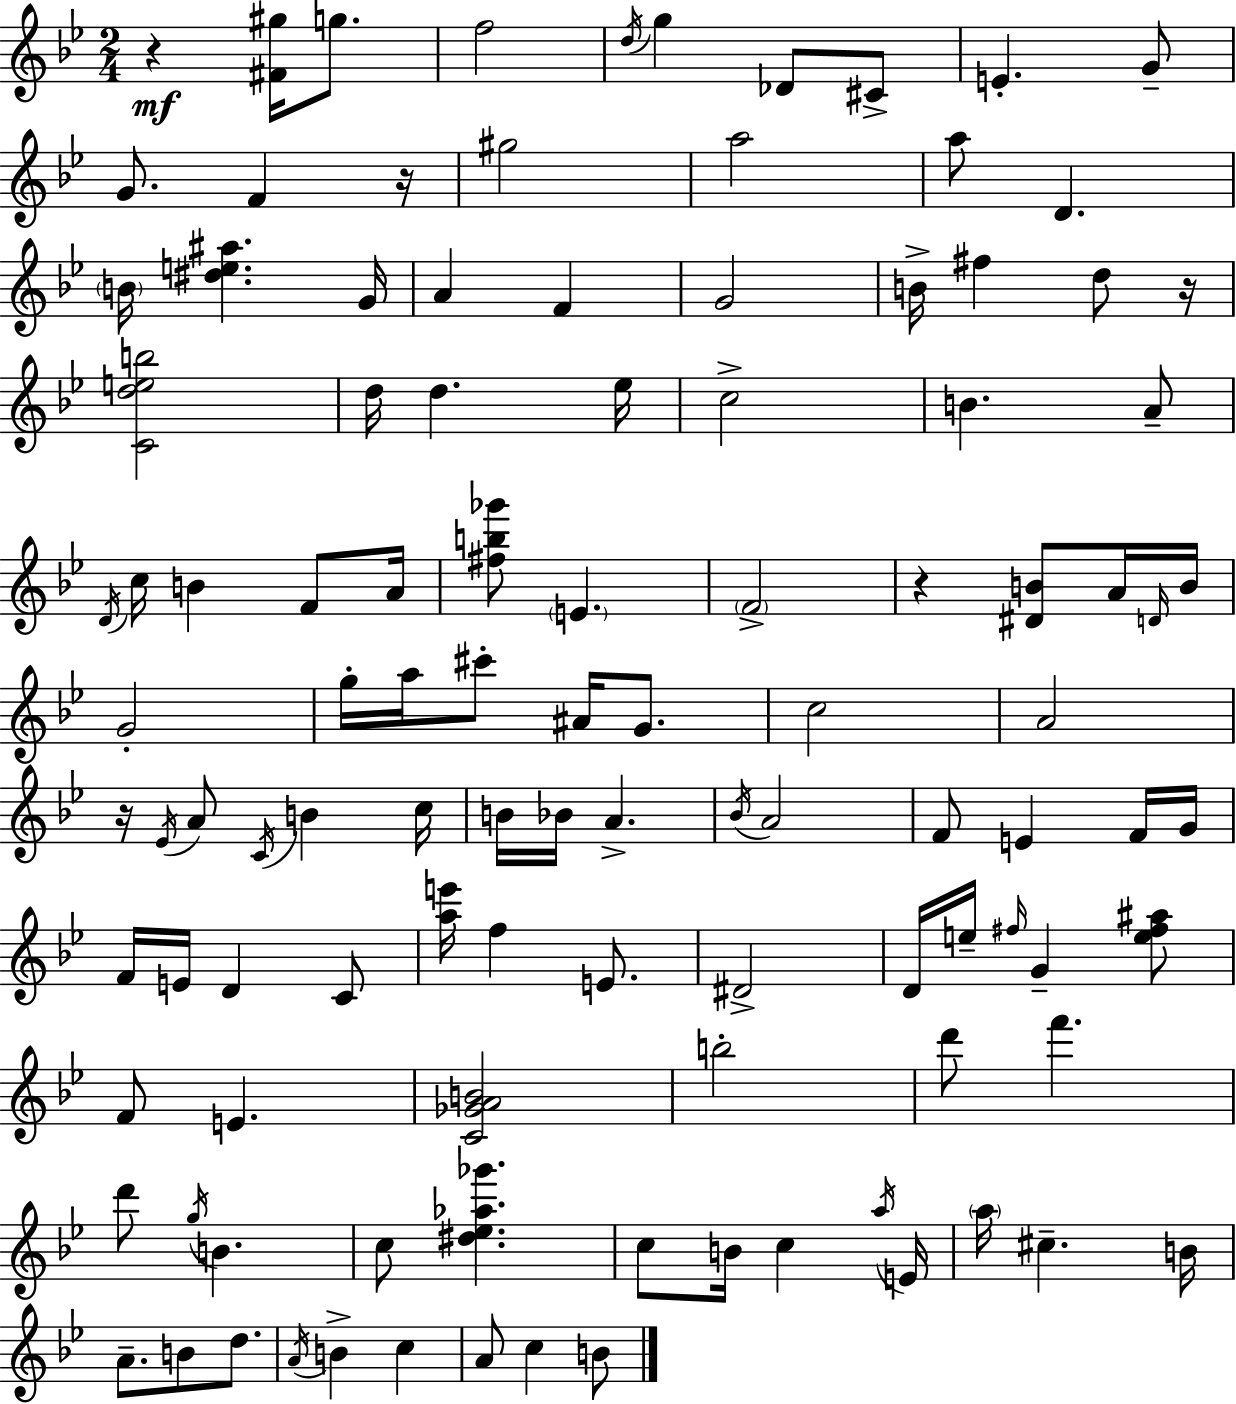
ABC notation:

X:1
T:
M:2/4
L:1/8
K:Gm
!mf!z2 [^F^g]/2 =g3/2 | f4 | {/d/2} g2 _D !accent!^C | .=E3 !tenuto!G |
G3/2 F2 z/2 | ^g4 | a4 | a D3 |
=B/2 [^d=e^a]3 G/2 | A2 F2 | G4 | !accent!=B/2 ^f2 d z/2 |
[Cd=e=b]4 | d/2 d3 e/2 | !accent!c4 | =B3 !tenuto!A |
{/D/2} c/2 =B2 F A/2 | [^f=b_g'] =E3 | !accent!F4 | z2 [^D=B] A/2 {=D/2} =B/2 |
.G4 | .g/2 a/2 .^c' ^A/2 G3/2 | c4 | A4 |
z/2 {/E/2} A {/C/2} =B2 c/2 | =B/2 _B/2 !accent!A3 | {/B/2} A4 | F =E2 F/2 G/2 |
F/2 =E/2 D2 C | [a=e']/2 f2 =E3/2 | !accent!^D4 | D/2 !tenuto!=e/2 {^f/2} !tenuto!G2 [=e^f^a] |
F =E3 | [C_GA=B]4 | .=b4 | d' f'3 |
d' {/g/2} =B3 | c [^de_a_g']3 | c =B/2 c2 {/a/2} =E/2 | a/2 !tenuto!^c3 =B/2 |
!tenuto!A3/2 =B d3/2 | {/A/2} !accent!=B2 c2 | A c2 =B |]